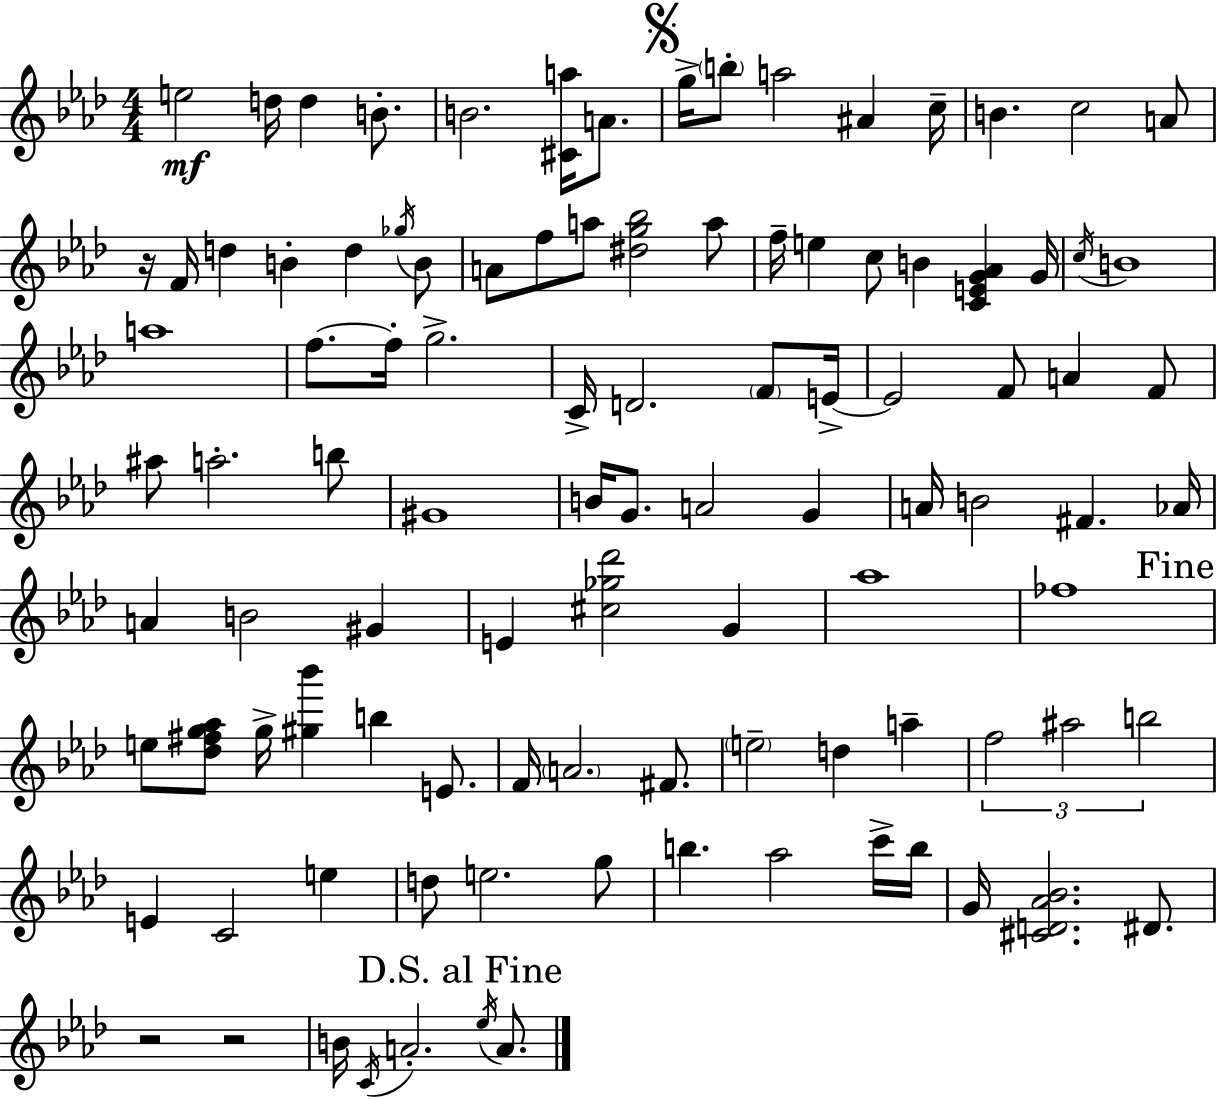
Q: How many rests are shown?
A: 3